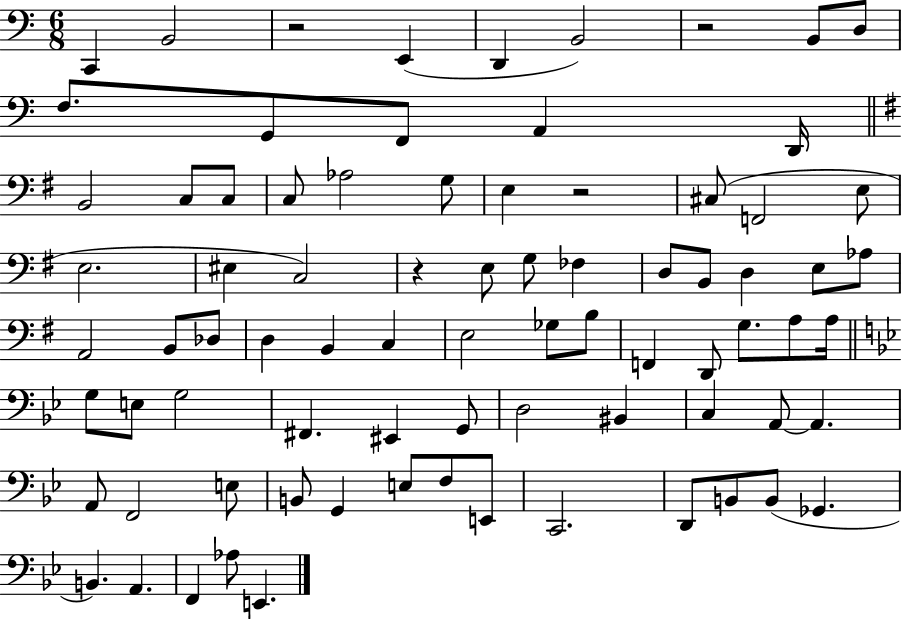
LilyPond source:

{
  \clef bass
  \numericTimeSignature
  \time 6/8
  \key c \major
  c,4 b,2 | r2 e,4( | d,4 b,2) | r2 b,8 d8 | \break f8. g,8 f,8 a,4 d,16 | \bar "||" \break \key g \major b,2 c8 c8 | c8 aes2 g8 | e4 r2 | cis8( f,2 e8 | \break e2. | eis4 c2) | r4 e8 g8 fes4 | d8 b,8 d4 e8 aes8 | \break a,2 b,8 des8 | d4 b,4 c4 | e2 ges8 b8 | f,4 d,8 g8. a8 a16 | \break \bar "||" \break \key bes \major g8 e8 g2 | fis,4. eis,4 g,8 | d2 bis,4 | c4 a,8~ a,4. | \break a,8 f,2 e8 | b,8 g,4 e8 f8 e,8 | c,2. | d,8 b,8 b,8( ges,4. | \break b,4.) a,4. | f,4 aes8 e,4. | \bar "|."
}